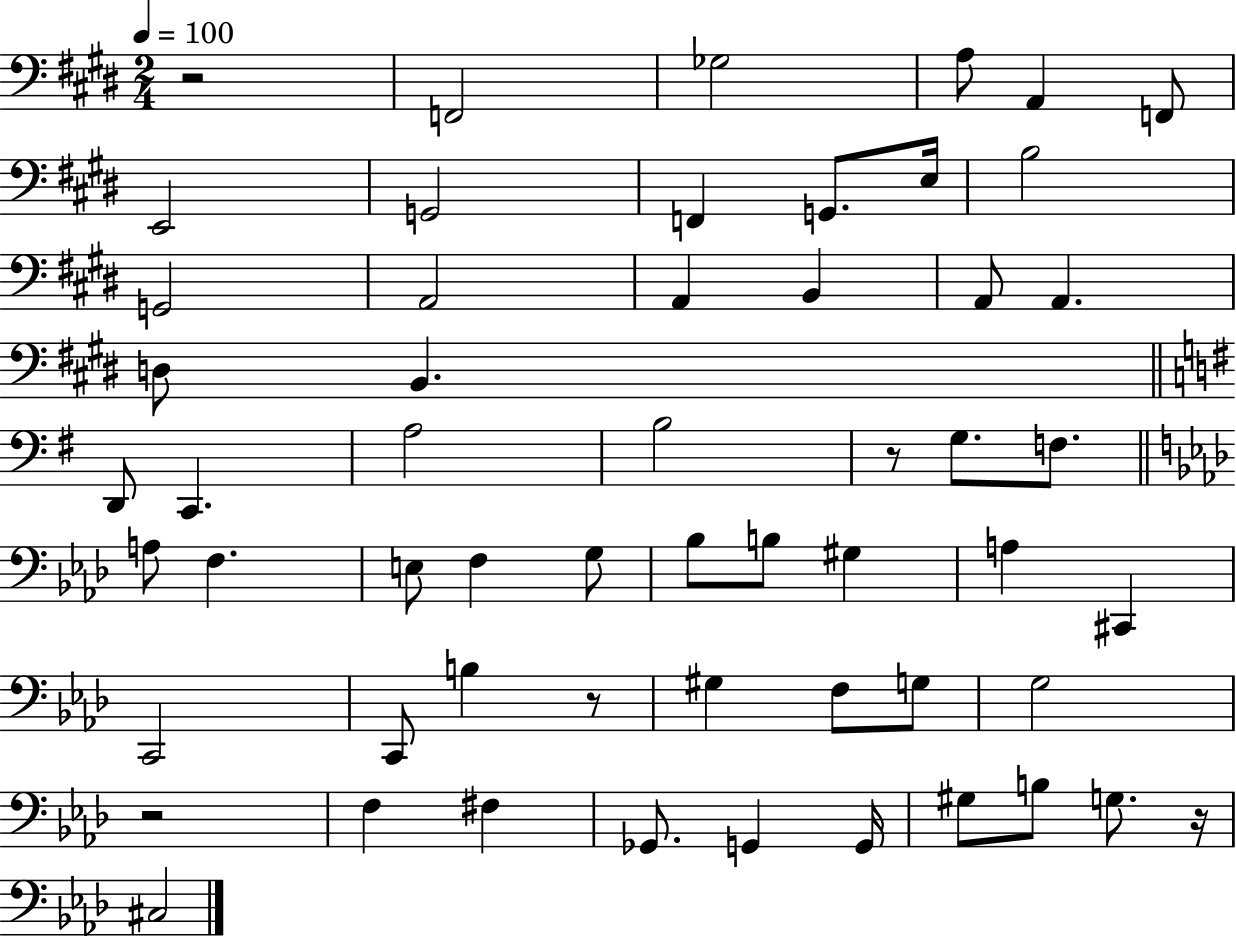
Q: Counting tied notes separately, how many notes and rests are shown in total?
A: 56